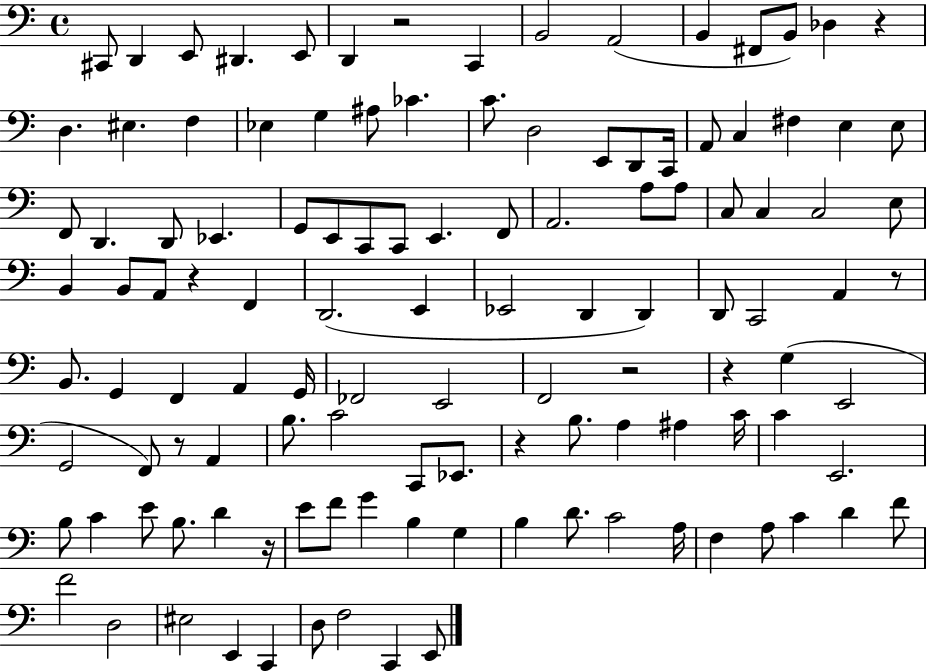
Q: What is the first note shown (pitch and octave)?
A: C#2